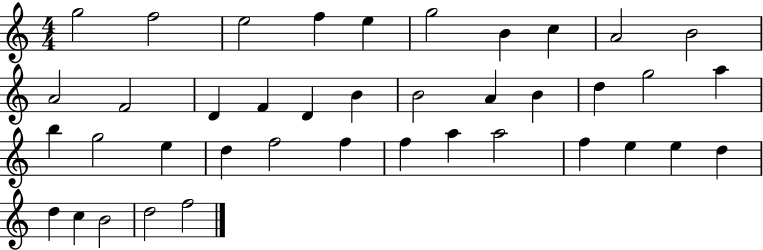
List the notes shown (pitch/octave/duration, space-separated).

G5/h F5/h E5/h F5/q E5/q G5/h B4/q C5/q A4/h B4/h A4/h F4/h D4/q F4/q D4/q B4/q B4/h A4/q B4/q D5/q G5/h A5/q B5/q G5/h E5/q D5/q F5/h F5/q F5/q A5/q A5/h F5/q E5/q E5/q D5/q D5/q C5/q B4/h D5/h F5/h